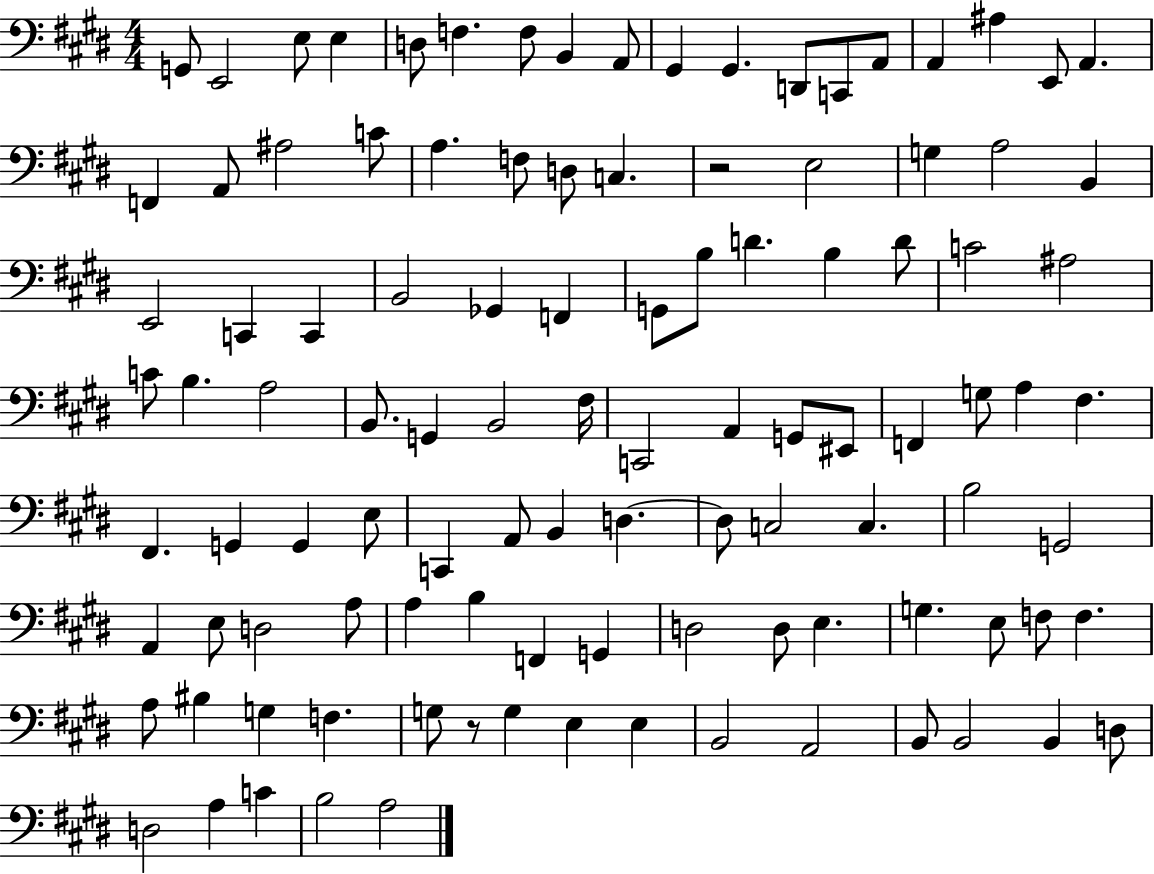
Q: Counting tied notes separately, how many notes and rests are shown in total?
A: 107